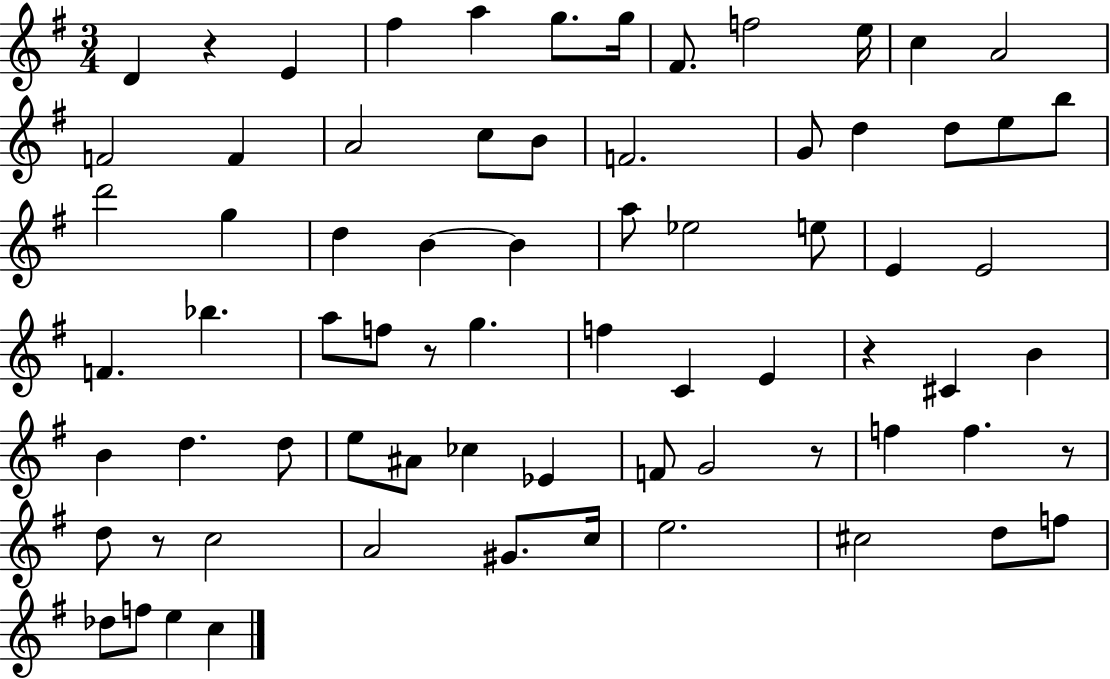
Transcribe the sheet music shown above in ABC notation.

X:1
T:
M:3/4
L:1/8
K:G
D2 z2 E2 | f2 a2 g3/2 g/2 | F3/2 =f4 e/2 | c2 A4 |
=F4 =F2 | A4 c B | =F6 | G d2 d e b |
d'4 g2 | d2 B2- B2 | a _e4 =e | E2 E4 |
=F3 _b3 | a =f z g3 | =f2 C2 E2 | z2 ^C2 B2 |
B2 d3 d | e ^A _c2 _E2 | =F G4 z | =f2 =f3 z |
d z c4 | A4 ^G3/2 c/2 | e6 | ^c4 d =f |
_d =f e2 c2 |]